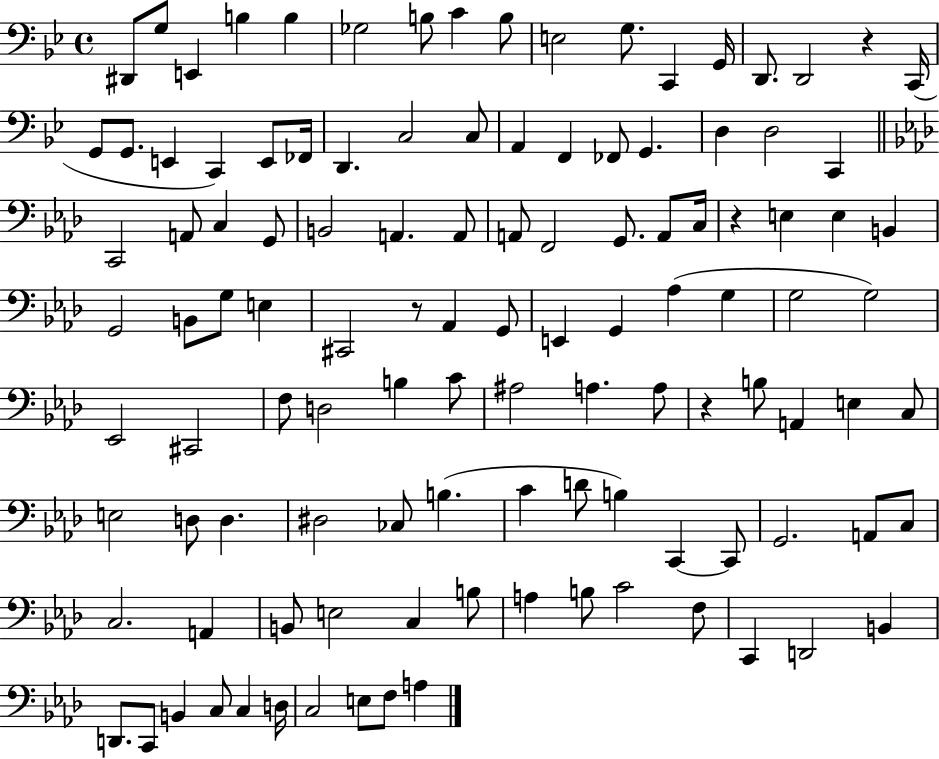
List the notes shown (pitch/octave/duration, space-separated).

D#2/e G3/e E2/q B3/q B3/q Gb3/h B3/e C4/q B3/e E3/h G3/e. C2/q G2/s D2/e. D2/h R/q C2/s G2/e G2/e. E2/q C2/q E2/e Fb2/s D2/q. C3/h C3/e A2/q F2/q Fb2/e G2/q. D3/q D3/h C2/q C2/h A2/e C3/q G2/e B2/h A2/q. A2/e A2/e F2/h G2/e. A2/e C3/s R/q E3/q E3/q B2/q G2/h B2/e G3/e E3/q C#2/h R/e Ab2/q G2/e E2/q G2/q Ab3/q G3/q G3/h G3/h Eb2/h C#2/h F3/e D3/h B3/q C4/e A#3/h A3/q. A3/e R/q B3/e A2/q E3/q C3/e E3/h D3/e D3/q. D#3/h Cb3/e B3/q. C4/q D4/e B3/q C2/q C2/e G2/h. A2/e C3/e C3/h. A2/q B2/e E3/h C3/q B3/e A3/q B3/e C4/h F3/e C2/q D2/h B2/q D2/e. C2/e B2/q C3/e C3/q D3/s C3/h E3/e F3/e A3/q